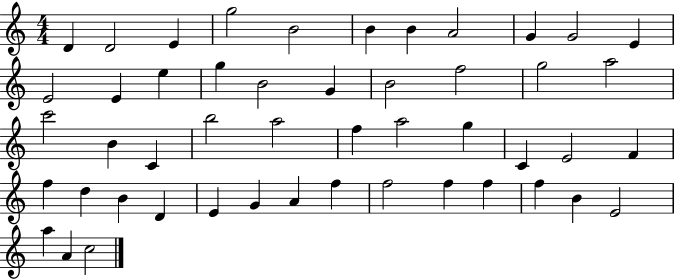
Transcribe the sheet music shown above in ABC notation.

X:1
T:
M:4/4
L:1/8
K:C
D2 D4 E2 | g4 B4 | B2 B2 A4 | G2 G4 E2 |
E4 E2 e2 | g2 B4 G2 | B4 f4 | g4 a4 |
c'4 B2 C2 | b4 a4 | f2 a4 g2 | C2 E4 F2 |
f2 d2 B2 D2 | E2 G2 A2 f2 | f4 f2 f2 | f2 B2 E4 |
a2 A2 c4 |]